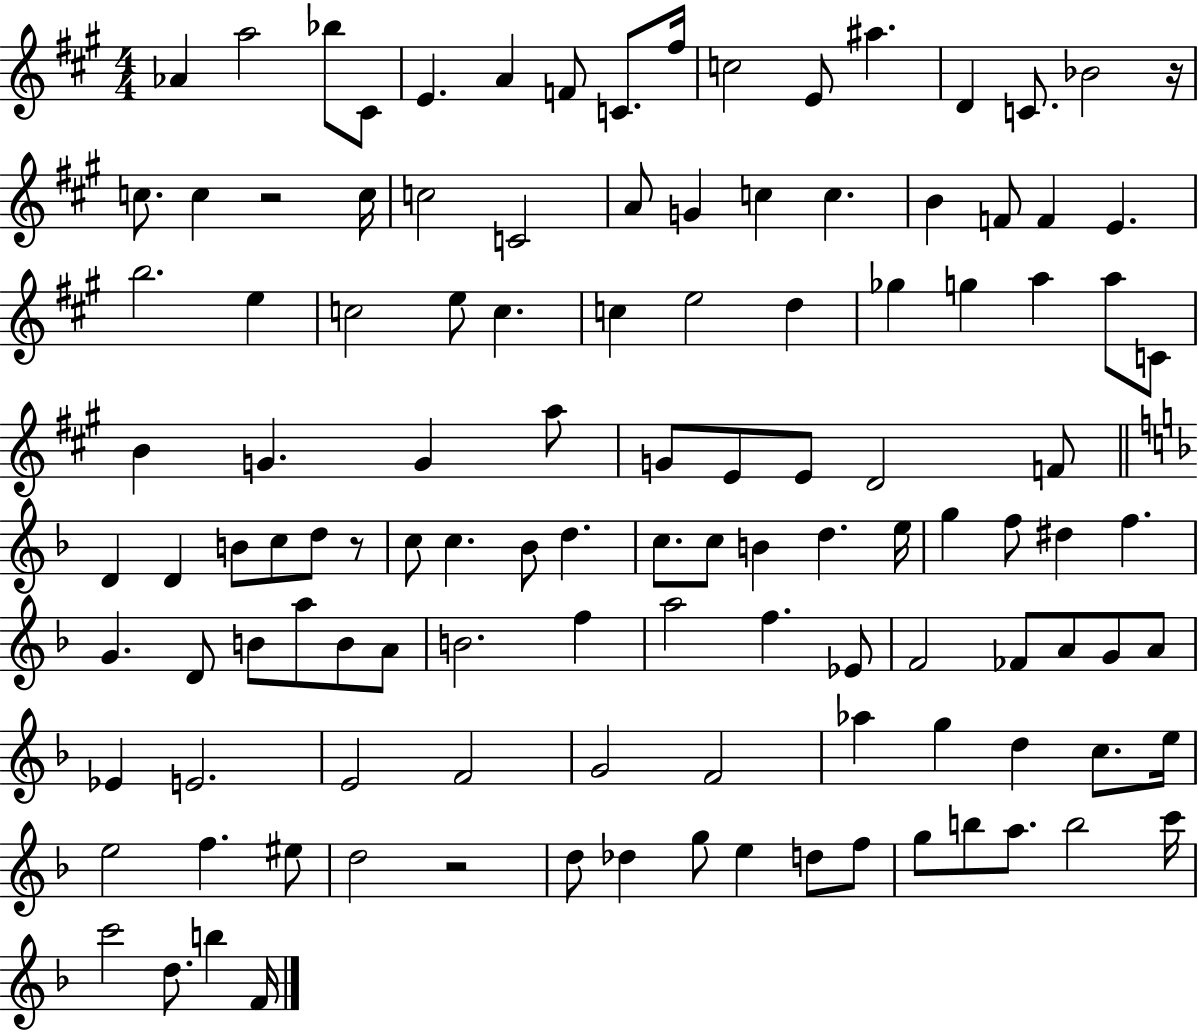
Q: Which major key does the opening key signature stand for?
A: A major